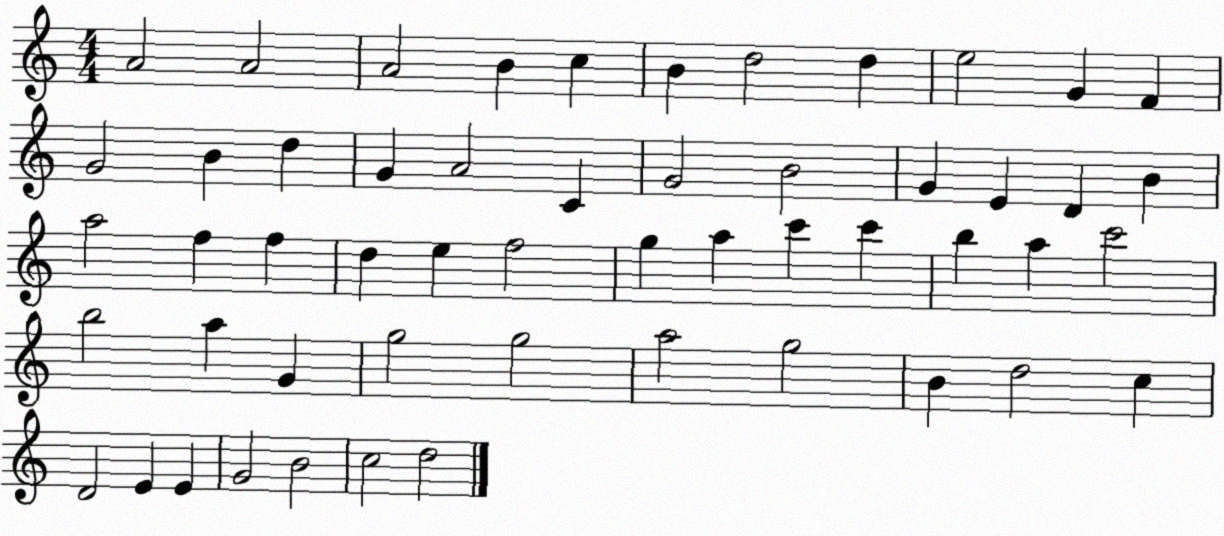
X:1
T:
M:4/4
L:1/8
K:C
A4 A4 | A4 B2 c2 | B2 d4 d2 | e4 G2 F2 |
G4 B2 d2 | G2 A4 C2 | G4 B4 | G2 E2 D2 B2 |
a4 f2 f2 | d2 e2 f4 | g2 a2 c'2 c'2 | b2 a2 c'4 |
b4 a2 G2 | g4 g4 | a4 g4 | B2 d4 c2 |
D4 E2 E2 | G4 B4 | c4 d4 |]